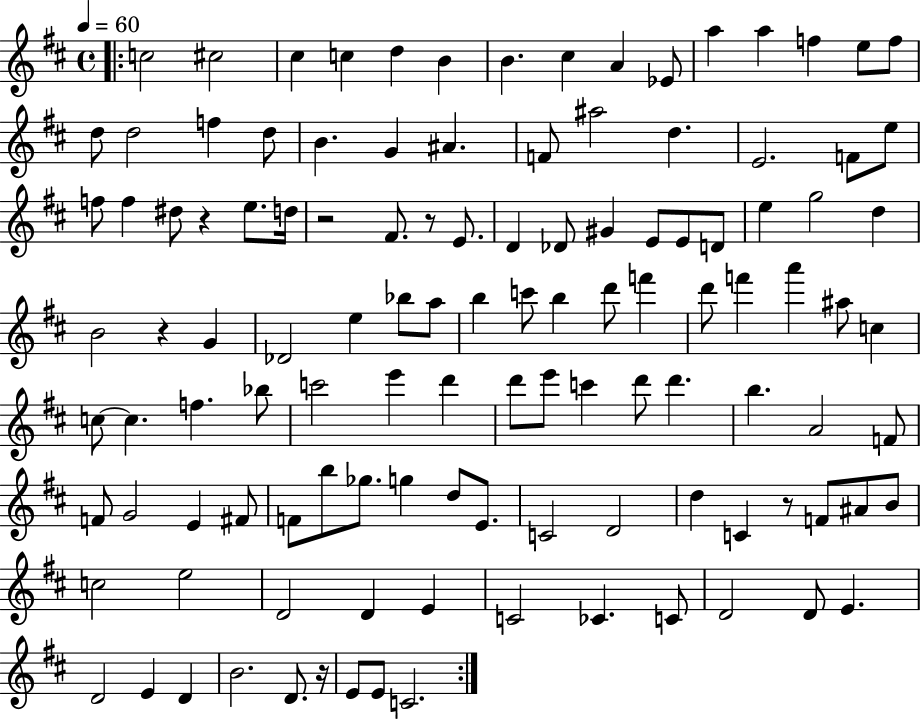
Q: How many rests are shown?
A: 6